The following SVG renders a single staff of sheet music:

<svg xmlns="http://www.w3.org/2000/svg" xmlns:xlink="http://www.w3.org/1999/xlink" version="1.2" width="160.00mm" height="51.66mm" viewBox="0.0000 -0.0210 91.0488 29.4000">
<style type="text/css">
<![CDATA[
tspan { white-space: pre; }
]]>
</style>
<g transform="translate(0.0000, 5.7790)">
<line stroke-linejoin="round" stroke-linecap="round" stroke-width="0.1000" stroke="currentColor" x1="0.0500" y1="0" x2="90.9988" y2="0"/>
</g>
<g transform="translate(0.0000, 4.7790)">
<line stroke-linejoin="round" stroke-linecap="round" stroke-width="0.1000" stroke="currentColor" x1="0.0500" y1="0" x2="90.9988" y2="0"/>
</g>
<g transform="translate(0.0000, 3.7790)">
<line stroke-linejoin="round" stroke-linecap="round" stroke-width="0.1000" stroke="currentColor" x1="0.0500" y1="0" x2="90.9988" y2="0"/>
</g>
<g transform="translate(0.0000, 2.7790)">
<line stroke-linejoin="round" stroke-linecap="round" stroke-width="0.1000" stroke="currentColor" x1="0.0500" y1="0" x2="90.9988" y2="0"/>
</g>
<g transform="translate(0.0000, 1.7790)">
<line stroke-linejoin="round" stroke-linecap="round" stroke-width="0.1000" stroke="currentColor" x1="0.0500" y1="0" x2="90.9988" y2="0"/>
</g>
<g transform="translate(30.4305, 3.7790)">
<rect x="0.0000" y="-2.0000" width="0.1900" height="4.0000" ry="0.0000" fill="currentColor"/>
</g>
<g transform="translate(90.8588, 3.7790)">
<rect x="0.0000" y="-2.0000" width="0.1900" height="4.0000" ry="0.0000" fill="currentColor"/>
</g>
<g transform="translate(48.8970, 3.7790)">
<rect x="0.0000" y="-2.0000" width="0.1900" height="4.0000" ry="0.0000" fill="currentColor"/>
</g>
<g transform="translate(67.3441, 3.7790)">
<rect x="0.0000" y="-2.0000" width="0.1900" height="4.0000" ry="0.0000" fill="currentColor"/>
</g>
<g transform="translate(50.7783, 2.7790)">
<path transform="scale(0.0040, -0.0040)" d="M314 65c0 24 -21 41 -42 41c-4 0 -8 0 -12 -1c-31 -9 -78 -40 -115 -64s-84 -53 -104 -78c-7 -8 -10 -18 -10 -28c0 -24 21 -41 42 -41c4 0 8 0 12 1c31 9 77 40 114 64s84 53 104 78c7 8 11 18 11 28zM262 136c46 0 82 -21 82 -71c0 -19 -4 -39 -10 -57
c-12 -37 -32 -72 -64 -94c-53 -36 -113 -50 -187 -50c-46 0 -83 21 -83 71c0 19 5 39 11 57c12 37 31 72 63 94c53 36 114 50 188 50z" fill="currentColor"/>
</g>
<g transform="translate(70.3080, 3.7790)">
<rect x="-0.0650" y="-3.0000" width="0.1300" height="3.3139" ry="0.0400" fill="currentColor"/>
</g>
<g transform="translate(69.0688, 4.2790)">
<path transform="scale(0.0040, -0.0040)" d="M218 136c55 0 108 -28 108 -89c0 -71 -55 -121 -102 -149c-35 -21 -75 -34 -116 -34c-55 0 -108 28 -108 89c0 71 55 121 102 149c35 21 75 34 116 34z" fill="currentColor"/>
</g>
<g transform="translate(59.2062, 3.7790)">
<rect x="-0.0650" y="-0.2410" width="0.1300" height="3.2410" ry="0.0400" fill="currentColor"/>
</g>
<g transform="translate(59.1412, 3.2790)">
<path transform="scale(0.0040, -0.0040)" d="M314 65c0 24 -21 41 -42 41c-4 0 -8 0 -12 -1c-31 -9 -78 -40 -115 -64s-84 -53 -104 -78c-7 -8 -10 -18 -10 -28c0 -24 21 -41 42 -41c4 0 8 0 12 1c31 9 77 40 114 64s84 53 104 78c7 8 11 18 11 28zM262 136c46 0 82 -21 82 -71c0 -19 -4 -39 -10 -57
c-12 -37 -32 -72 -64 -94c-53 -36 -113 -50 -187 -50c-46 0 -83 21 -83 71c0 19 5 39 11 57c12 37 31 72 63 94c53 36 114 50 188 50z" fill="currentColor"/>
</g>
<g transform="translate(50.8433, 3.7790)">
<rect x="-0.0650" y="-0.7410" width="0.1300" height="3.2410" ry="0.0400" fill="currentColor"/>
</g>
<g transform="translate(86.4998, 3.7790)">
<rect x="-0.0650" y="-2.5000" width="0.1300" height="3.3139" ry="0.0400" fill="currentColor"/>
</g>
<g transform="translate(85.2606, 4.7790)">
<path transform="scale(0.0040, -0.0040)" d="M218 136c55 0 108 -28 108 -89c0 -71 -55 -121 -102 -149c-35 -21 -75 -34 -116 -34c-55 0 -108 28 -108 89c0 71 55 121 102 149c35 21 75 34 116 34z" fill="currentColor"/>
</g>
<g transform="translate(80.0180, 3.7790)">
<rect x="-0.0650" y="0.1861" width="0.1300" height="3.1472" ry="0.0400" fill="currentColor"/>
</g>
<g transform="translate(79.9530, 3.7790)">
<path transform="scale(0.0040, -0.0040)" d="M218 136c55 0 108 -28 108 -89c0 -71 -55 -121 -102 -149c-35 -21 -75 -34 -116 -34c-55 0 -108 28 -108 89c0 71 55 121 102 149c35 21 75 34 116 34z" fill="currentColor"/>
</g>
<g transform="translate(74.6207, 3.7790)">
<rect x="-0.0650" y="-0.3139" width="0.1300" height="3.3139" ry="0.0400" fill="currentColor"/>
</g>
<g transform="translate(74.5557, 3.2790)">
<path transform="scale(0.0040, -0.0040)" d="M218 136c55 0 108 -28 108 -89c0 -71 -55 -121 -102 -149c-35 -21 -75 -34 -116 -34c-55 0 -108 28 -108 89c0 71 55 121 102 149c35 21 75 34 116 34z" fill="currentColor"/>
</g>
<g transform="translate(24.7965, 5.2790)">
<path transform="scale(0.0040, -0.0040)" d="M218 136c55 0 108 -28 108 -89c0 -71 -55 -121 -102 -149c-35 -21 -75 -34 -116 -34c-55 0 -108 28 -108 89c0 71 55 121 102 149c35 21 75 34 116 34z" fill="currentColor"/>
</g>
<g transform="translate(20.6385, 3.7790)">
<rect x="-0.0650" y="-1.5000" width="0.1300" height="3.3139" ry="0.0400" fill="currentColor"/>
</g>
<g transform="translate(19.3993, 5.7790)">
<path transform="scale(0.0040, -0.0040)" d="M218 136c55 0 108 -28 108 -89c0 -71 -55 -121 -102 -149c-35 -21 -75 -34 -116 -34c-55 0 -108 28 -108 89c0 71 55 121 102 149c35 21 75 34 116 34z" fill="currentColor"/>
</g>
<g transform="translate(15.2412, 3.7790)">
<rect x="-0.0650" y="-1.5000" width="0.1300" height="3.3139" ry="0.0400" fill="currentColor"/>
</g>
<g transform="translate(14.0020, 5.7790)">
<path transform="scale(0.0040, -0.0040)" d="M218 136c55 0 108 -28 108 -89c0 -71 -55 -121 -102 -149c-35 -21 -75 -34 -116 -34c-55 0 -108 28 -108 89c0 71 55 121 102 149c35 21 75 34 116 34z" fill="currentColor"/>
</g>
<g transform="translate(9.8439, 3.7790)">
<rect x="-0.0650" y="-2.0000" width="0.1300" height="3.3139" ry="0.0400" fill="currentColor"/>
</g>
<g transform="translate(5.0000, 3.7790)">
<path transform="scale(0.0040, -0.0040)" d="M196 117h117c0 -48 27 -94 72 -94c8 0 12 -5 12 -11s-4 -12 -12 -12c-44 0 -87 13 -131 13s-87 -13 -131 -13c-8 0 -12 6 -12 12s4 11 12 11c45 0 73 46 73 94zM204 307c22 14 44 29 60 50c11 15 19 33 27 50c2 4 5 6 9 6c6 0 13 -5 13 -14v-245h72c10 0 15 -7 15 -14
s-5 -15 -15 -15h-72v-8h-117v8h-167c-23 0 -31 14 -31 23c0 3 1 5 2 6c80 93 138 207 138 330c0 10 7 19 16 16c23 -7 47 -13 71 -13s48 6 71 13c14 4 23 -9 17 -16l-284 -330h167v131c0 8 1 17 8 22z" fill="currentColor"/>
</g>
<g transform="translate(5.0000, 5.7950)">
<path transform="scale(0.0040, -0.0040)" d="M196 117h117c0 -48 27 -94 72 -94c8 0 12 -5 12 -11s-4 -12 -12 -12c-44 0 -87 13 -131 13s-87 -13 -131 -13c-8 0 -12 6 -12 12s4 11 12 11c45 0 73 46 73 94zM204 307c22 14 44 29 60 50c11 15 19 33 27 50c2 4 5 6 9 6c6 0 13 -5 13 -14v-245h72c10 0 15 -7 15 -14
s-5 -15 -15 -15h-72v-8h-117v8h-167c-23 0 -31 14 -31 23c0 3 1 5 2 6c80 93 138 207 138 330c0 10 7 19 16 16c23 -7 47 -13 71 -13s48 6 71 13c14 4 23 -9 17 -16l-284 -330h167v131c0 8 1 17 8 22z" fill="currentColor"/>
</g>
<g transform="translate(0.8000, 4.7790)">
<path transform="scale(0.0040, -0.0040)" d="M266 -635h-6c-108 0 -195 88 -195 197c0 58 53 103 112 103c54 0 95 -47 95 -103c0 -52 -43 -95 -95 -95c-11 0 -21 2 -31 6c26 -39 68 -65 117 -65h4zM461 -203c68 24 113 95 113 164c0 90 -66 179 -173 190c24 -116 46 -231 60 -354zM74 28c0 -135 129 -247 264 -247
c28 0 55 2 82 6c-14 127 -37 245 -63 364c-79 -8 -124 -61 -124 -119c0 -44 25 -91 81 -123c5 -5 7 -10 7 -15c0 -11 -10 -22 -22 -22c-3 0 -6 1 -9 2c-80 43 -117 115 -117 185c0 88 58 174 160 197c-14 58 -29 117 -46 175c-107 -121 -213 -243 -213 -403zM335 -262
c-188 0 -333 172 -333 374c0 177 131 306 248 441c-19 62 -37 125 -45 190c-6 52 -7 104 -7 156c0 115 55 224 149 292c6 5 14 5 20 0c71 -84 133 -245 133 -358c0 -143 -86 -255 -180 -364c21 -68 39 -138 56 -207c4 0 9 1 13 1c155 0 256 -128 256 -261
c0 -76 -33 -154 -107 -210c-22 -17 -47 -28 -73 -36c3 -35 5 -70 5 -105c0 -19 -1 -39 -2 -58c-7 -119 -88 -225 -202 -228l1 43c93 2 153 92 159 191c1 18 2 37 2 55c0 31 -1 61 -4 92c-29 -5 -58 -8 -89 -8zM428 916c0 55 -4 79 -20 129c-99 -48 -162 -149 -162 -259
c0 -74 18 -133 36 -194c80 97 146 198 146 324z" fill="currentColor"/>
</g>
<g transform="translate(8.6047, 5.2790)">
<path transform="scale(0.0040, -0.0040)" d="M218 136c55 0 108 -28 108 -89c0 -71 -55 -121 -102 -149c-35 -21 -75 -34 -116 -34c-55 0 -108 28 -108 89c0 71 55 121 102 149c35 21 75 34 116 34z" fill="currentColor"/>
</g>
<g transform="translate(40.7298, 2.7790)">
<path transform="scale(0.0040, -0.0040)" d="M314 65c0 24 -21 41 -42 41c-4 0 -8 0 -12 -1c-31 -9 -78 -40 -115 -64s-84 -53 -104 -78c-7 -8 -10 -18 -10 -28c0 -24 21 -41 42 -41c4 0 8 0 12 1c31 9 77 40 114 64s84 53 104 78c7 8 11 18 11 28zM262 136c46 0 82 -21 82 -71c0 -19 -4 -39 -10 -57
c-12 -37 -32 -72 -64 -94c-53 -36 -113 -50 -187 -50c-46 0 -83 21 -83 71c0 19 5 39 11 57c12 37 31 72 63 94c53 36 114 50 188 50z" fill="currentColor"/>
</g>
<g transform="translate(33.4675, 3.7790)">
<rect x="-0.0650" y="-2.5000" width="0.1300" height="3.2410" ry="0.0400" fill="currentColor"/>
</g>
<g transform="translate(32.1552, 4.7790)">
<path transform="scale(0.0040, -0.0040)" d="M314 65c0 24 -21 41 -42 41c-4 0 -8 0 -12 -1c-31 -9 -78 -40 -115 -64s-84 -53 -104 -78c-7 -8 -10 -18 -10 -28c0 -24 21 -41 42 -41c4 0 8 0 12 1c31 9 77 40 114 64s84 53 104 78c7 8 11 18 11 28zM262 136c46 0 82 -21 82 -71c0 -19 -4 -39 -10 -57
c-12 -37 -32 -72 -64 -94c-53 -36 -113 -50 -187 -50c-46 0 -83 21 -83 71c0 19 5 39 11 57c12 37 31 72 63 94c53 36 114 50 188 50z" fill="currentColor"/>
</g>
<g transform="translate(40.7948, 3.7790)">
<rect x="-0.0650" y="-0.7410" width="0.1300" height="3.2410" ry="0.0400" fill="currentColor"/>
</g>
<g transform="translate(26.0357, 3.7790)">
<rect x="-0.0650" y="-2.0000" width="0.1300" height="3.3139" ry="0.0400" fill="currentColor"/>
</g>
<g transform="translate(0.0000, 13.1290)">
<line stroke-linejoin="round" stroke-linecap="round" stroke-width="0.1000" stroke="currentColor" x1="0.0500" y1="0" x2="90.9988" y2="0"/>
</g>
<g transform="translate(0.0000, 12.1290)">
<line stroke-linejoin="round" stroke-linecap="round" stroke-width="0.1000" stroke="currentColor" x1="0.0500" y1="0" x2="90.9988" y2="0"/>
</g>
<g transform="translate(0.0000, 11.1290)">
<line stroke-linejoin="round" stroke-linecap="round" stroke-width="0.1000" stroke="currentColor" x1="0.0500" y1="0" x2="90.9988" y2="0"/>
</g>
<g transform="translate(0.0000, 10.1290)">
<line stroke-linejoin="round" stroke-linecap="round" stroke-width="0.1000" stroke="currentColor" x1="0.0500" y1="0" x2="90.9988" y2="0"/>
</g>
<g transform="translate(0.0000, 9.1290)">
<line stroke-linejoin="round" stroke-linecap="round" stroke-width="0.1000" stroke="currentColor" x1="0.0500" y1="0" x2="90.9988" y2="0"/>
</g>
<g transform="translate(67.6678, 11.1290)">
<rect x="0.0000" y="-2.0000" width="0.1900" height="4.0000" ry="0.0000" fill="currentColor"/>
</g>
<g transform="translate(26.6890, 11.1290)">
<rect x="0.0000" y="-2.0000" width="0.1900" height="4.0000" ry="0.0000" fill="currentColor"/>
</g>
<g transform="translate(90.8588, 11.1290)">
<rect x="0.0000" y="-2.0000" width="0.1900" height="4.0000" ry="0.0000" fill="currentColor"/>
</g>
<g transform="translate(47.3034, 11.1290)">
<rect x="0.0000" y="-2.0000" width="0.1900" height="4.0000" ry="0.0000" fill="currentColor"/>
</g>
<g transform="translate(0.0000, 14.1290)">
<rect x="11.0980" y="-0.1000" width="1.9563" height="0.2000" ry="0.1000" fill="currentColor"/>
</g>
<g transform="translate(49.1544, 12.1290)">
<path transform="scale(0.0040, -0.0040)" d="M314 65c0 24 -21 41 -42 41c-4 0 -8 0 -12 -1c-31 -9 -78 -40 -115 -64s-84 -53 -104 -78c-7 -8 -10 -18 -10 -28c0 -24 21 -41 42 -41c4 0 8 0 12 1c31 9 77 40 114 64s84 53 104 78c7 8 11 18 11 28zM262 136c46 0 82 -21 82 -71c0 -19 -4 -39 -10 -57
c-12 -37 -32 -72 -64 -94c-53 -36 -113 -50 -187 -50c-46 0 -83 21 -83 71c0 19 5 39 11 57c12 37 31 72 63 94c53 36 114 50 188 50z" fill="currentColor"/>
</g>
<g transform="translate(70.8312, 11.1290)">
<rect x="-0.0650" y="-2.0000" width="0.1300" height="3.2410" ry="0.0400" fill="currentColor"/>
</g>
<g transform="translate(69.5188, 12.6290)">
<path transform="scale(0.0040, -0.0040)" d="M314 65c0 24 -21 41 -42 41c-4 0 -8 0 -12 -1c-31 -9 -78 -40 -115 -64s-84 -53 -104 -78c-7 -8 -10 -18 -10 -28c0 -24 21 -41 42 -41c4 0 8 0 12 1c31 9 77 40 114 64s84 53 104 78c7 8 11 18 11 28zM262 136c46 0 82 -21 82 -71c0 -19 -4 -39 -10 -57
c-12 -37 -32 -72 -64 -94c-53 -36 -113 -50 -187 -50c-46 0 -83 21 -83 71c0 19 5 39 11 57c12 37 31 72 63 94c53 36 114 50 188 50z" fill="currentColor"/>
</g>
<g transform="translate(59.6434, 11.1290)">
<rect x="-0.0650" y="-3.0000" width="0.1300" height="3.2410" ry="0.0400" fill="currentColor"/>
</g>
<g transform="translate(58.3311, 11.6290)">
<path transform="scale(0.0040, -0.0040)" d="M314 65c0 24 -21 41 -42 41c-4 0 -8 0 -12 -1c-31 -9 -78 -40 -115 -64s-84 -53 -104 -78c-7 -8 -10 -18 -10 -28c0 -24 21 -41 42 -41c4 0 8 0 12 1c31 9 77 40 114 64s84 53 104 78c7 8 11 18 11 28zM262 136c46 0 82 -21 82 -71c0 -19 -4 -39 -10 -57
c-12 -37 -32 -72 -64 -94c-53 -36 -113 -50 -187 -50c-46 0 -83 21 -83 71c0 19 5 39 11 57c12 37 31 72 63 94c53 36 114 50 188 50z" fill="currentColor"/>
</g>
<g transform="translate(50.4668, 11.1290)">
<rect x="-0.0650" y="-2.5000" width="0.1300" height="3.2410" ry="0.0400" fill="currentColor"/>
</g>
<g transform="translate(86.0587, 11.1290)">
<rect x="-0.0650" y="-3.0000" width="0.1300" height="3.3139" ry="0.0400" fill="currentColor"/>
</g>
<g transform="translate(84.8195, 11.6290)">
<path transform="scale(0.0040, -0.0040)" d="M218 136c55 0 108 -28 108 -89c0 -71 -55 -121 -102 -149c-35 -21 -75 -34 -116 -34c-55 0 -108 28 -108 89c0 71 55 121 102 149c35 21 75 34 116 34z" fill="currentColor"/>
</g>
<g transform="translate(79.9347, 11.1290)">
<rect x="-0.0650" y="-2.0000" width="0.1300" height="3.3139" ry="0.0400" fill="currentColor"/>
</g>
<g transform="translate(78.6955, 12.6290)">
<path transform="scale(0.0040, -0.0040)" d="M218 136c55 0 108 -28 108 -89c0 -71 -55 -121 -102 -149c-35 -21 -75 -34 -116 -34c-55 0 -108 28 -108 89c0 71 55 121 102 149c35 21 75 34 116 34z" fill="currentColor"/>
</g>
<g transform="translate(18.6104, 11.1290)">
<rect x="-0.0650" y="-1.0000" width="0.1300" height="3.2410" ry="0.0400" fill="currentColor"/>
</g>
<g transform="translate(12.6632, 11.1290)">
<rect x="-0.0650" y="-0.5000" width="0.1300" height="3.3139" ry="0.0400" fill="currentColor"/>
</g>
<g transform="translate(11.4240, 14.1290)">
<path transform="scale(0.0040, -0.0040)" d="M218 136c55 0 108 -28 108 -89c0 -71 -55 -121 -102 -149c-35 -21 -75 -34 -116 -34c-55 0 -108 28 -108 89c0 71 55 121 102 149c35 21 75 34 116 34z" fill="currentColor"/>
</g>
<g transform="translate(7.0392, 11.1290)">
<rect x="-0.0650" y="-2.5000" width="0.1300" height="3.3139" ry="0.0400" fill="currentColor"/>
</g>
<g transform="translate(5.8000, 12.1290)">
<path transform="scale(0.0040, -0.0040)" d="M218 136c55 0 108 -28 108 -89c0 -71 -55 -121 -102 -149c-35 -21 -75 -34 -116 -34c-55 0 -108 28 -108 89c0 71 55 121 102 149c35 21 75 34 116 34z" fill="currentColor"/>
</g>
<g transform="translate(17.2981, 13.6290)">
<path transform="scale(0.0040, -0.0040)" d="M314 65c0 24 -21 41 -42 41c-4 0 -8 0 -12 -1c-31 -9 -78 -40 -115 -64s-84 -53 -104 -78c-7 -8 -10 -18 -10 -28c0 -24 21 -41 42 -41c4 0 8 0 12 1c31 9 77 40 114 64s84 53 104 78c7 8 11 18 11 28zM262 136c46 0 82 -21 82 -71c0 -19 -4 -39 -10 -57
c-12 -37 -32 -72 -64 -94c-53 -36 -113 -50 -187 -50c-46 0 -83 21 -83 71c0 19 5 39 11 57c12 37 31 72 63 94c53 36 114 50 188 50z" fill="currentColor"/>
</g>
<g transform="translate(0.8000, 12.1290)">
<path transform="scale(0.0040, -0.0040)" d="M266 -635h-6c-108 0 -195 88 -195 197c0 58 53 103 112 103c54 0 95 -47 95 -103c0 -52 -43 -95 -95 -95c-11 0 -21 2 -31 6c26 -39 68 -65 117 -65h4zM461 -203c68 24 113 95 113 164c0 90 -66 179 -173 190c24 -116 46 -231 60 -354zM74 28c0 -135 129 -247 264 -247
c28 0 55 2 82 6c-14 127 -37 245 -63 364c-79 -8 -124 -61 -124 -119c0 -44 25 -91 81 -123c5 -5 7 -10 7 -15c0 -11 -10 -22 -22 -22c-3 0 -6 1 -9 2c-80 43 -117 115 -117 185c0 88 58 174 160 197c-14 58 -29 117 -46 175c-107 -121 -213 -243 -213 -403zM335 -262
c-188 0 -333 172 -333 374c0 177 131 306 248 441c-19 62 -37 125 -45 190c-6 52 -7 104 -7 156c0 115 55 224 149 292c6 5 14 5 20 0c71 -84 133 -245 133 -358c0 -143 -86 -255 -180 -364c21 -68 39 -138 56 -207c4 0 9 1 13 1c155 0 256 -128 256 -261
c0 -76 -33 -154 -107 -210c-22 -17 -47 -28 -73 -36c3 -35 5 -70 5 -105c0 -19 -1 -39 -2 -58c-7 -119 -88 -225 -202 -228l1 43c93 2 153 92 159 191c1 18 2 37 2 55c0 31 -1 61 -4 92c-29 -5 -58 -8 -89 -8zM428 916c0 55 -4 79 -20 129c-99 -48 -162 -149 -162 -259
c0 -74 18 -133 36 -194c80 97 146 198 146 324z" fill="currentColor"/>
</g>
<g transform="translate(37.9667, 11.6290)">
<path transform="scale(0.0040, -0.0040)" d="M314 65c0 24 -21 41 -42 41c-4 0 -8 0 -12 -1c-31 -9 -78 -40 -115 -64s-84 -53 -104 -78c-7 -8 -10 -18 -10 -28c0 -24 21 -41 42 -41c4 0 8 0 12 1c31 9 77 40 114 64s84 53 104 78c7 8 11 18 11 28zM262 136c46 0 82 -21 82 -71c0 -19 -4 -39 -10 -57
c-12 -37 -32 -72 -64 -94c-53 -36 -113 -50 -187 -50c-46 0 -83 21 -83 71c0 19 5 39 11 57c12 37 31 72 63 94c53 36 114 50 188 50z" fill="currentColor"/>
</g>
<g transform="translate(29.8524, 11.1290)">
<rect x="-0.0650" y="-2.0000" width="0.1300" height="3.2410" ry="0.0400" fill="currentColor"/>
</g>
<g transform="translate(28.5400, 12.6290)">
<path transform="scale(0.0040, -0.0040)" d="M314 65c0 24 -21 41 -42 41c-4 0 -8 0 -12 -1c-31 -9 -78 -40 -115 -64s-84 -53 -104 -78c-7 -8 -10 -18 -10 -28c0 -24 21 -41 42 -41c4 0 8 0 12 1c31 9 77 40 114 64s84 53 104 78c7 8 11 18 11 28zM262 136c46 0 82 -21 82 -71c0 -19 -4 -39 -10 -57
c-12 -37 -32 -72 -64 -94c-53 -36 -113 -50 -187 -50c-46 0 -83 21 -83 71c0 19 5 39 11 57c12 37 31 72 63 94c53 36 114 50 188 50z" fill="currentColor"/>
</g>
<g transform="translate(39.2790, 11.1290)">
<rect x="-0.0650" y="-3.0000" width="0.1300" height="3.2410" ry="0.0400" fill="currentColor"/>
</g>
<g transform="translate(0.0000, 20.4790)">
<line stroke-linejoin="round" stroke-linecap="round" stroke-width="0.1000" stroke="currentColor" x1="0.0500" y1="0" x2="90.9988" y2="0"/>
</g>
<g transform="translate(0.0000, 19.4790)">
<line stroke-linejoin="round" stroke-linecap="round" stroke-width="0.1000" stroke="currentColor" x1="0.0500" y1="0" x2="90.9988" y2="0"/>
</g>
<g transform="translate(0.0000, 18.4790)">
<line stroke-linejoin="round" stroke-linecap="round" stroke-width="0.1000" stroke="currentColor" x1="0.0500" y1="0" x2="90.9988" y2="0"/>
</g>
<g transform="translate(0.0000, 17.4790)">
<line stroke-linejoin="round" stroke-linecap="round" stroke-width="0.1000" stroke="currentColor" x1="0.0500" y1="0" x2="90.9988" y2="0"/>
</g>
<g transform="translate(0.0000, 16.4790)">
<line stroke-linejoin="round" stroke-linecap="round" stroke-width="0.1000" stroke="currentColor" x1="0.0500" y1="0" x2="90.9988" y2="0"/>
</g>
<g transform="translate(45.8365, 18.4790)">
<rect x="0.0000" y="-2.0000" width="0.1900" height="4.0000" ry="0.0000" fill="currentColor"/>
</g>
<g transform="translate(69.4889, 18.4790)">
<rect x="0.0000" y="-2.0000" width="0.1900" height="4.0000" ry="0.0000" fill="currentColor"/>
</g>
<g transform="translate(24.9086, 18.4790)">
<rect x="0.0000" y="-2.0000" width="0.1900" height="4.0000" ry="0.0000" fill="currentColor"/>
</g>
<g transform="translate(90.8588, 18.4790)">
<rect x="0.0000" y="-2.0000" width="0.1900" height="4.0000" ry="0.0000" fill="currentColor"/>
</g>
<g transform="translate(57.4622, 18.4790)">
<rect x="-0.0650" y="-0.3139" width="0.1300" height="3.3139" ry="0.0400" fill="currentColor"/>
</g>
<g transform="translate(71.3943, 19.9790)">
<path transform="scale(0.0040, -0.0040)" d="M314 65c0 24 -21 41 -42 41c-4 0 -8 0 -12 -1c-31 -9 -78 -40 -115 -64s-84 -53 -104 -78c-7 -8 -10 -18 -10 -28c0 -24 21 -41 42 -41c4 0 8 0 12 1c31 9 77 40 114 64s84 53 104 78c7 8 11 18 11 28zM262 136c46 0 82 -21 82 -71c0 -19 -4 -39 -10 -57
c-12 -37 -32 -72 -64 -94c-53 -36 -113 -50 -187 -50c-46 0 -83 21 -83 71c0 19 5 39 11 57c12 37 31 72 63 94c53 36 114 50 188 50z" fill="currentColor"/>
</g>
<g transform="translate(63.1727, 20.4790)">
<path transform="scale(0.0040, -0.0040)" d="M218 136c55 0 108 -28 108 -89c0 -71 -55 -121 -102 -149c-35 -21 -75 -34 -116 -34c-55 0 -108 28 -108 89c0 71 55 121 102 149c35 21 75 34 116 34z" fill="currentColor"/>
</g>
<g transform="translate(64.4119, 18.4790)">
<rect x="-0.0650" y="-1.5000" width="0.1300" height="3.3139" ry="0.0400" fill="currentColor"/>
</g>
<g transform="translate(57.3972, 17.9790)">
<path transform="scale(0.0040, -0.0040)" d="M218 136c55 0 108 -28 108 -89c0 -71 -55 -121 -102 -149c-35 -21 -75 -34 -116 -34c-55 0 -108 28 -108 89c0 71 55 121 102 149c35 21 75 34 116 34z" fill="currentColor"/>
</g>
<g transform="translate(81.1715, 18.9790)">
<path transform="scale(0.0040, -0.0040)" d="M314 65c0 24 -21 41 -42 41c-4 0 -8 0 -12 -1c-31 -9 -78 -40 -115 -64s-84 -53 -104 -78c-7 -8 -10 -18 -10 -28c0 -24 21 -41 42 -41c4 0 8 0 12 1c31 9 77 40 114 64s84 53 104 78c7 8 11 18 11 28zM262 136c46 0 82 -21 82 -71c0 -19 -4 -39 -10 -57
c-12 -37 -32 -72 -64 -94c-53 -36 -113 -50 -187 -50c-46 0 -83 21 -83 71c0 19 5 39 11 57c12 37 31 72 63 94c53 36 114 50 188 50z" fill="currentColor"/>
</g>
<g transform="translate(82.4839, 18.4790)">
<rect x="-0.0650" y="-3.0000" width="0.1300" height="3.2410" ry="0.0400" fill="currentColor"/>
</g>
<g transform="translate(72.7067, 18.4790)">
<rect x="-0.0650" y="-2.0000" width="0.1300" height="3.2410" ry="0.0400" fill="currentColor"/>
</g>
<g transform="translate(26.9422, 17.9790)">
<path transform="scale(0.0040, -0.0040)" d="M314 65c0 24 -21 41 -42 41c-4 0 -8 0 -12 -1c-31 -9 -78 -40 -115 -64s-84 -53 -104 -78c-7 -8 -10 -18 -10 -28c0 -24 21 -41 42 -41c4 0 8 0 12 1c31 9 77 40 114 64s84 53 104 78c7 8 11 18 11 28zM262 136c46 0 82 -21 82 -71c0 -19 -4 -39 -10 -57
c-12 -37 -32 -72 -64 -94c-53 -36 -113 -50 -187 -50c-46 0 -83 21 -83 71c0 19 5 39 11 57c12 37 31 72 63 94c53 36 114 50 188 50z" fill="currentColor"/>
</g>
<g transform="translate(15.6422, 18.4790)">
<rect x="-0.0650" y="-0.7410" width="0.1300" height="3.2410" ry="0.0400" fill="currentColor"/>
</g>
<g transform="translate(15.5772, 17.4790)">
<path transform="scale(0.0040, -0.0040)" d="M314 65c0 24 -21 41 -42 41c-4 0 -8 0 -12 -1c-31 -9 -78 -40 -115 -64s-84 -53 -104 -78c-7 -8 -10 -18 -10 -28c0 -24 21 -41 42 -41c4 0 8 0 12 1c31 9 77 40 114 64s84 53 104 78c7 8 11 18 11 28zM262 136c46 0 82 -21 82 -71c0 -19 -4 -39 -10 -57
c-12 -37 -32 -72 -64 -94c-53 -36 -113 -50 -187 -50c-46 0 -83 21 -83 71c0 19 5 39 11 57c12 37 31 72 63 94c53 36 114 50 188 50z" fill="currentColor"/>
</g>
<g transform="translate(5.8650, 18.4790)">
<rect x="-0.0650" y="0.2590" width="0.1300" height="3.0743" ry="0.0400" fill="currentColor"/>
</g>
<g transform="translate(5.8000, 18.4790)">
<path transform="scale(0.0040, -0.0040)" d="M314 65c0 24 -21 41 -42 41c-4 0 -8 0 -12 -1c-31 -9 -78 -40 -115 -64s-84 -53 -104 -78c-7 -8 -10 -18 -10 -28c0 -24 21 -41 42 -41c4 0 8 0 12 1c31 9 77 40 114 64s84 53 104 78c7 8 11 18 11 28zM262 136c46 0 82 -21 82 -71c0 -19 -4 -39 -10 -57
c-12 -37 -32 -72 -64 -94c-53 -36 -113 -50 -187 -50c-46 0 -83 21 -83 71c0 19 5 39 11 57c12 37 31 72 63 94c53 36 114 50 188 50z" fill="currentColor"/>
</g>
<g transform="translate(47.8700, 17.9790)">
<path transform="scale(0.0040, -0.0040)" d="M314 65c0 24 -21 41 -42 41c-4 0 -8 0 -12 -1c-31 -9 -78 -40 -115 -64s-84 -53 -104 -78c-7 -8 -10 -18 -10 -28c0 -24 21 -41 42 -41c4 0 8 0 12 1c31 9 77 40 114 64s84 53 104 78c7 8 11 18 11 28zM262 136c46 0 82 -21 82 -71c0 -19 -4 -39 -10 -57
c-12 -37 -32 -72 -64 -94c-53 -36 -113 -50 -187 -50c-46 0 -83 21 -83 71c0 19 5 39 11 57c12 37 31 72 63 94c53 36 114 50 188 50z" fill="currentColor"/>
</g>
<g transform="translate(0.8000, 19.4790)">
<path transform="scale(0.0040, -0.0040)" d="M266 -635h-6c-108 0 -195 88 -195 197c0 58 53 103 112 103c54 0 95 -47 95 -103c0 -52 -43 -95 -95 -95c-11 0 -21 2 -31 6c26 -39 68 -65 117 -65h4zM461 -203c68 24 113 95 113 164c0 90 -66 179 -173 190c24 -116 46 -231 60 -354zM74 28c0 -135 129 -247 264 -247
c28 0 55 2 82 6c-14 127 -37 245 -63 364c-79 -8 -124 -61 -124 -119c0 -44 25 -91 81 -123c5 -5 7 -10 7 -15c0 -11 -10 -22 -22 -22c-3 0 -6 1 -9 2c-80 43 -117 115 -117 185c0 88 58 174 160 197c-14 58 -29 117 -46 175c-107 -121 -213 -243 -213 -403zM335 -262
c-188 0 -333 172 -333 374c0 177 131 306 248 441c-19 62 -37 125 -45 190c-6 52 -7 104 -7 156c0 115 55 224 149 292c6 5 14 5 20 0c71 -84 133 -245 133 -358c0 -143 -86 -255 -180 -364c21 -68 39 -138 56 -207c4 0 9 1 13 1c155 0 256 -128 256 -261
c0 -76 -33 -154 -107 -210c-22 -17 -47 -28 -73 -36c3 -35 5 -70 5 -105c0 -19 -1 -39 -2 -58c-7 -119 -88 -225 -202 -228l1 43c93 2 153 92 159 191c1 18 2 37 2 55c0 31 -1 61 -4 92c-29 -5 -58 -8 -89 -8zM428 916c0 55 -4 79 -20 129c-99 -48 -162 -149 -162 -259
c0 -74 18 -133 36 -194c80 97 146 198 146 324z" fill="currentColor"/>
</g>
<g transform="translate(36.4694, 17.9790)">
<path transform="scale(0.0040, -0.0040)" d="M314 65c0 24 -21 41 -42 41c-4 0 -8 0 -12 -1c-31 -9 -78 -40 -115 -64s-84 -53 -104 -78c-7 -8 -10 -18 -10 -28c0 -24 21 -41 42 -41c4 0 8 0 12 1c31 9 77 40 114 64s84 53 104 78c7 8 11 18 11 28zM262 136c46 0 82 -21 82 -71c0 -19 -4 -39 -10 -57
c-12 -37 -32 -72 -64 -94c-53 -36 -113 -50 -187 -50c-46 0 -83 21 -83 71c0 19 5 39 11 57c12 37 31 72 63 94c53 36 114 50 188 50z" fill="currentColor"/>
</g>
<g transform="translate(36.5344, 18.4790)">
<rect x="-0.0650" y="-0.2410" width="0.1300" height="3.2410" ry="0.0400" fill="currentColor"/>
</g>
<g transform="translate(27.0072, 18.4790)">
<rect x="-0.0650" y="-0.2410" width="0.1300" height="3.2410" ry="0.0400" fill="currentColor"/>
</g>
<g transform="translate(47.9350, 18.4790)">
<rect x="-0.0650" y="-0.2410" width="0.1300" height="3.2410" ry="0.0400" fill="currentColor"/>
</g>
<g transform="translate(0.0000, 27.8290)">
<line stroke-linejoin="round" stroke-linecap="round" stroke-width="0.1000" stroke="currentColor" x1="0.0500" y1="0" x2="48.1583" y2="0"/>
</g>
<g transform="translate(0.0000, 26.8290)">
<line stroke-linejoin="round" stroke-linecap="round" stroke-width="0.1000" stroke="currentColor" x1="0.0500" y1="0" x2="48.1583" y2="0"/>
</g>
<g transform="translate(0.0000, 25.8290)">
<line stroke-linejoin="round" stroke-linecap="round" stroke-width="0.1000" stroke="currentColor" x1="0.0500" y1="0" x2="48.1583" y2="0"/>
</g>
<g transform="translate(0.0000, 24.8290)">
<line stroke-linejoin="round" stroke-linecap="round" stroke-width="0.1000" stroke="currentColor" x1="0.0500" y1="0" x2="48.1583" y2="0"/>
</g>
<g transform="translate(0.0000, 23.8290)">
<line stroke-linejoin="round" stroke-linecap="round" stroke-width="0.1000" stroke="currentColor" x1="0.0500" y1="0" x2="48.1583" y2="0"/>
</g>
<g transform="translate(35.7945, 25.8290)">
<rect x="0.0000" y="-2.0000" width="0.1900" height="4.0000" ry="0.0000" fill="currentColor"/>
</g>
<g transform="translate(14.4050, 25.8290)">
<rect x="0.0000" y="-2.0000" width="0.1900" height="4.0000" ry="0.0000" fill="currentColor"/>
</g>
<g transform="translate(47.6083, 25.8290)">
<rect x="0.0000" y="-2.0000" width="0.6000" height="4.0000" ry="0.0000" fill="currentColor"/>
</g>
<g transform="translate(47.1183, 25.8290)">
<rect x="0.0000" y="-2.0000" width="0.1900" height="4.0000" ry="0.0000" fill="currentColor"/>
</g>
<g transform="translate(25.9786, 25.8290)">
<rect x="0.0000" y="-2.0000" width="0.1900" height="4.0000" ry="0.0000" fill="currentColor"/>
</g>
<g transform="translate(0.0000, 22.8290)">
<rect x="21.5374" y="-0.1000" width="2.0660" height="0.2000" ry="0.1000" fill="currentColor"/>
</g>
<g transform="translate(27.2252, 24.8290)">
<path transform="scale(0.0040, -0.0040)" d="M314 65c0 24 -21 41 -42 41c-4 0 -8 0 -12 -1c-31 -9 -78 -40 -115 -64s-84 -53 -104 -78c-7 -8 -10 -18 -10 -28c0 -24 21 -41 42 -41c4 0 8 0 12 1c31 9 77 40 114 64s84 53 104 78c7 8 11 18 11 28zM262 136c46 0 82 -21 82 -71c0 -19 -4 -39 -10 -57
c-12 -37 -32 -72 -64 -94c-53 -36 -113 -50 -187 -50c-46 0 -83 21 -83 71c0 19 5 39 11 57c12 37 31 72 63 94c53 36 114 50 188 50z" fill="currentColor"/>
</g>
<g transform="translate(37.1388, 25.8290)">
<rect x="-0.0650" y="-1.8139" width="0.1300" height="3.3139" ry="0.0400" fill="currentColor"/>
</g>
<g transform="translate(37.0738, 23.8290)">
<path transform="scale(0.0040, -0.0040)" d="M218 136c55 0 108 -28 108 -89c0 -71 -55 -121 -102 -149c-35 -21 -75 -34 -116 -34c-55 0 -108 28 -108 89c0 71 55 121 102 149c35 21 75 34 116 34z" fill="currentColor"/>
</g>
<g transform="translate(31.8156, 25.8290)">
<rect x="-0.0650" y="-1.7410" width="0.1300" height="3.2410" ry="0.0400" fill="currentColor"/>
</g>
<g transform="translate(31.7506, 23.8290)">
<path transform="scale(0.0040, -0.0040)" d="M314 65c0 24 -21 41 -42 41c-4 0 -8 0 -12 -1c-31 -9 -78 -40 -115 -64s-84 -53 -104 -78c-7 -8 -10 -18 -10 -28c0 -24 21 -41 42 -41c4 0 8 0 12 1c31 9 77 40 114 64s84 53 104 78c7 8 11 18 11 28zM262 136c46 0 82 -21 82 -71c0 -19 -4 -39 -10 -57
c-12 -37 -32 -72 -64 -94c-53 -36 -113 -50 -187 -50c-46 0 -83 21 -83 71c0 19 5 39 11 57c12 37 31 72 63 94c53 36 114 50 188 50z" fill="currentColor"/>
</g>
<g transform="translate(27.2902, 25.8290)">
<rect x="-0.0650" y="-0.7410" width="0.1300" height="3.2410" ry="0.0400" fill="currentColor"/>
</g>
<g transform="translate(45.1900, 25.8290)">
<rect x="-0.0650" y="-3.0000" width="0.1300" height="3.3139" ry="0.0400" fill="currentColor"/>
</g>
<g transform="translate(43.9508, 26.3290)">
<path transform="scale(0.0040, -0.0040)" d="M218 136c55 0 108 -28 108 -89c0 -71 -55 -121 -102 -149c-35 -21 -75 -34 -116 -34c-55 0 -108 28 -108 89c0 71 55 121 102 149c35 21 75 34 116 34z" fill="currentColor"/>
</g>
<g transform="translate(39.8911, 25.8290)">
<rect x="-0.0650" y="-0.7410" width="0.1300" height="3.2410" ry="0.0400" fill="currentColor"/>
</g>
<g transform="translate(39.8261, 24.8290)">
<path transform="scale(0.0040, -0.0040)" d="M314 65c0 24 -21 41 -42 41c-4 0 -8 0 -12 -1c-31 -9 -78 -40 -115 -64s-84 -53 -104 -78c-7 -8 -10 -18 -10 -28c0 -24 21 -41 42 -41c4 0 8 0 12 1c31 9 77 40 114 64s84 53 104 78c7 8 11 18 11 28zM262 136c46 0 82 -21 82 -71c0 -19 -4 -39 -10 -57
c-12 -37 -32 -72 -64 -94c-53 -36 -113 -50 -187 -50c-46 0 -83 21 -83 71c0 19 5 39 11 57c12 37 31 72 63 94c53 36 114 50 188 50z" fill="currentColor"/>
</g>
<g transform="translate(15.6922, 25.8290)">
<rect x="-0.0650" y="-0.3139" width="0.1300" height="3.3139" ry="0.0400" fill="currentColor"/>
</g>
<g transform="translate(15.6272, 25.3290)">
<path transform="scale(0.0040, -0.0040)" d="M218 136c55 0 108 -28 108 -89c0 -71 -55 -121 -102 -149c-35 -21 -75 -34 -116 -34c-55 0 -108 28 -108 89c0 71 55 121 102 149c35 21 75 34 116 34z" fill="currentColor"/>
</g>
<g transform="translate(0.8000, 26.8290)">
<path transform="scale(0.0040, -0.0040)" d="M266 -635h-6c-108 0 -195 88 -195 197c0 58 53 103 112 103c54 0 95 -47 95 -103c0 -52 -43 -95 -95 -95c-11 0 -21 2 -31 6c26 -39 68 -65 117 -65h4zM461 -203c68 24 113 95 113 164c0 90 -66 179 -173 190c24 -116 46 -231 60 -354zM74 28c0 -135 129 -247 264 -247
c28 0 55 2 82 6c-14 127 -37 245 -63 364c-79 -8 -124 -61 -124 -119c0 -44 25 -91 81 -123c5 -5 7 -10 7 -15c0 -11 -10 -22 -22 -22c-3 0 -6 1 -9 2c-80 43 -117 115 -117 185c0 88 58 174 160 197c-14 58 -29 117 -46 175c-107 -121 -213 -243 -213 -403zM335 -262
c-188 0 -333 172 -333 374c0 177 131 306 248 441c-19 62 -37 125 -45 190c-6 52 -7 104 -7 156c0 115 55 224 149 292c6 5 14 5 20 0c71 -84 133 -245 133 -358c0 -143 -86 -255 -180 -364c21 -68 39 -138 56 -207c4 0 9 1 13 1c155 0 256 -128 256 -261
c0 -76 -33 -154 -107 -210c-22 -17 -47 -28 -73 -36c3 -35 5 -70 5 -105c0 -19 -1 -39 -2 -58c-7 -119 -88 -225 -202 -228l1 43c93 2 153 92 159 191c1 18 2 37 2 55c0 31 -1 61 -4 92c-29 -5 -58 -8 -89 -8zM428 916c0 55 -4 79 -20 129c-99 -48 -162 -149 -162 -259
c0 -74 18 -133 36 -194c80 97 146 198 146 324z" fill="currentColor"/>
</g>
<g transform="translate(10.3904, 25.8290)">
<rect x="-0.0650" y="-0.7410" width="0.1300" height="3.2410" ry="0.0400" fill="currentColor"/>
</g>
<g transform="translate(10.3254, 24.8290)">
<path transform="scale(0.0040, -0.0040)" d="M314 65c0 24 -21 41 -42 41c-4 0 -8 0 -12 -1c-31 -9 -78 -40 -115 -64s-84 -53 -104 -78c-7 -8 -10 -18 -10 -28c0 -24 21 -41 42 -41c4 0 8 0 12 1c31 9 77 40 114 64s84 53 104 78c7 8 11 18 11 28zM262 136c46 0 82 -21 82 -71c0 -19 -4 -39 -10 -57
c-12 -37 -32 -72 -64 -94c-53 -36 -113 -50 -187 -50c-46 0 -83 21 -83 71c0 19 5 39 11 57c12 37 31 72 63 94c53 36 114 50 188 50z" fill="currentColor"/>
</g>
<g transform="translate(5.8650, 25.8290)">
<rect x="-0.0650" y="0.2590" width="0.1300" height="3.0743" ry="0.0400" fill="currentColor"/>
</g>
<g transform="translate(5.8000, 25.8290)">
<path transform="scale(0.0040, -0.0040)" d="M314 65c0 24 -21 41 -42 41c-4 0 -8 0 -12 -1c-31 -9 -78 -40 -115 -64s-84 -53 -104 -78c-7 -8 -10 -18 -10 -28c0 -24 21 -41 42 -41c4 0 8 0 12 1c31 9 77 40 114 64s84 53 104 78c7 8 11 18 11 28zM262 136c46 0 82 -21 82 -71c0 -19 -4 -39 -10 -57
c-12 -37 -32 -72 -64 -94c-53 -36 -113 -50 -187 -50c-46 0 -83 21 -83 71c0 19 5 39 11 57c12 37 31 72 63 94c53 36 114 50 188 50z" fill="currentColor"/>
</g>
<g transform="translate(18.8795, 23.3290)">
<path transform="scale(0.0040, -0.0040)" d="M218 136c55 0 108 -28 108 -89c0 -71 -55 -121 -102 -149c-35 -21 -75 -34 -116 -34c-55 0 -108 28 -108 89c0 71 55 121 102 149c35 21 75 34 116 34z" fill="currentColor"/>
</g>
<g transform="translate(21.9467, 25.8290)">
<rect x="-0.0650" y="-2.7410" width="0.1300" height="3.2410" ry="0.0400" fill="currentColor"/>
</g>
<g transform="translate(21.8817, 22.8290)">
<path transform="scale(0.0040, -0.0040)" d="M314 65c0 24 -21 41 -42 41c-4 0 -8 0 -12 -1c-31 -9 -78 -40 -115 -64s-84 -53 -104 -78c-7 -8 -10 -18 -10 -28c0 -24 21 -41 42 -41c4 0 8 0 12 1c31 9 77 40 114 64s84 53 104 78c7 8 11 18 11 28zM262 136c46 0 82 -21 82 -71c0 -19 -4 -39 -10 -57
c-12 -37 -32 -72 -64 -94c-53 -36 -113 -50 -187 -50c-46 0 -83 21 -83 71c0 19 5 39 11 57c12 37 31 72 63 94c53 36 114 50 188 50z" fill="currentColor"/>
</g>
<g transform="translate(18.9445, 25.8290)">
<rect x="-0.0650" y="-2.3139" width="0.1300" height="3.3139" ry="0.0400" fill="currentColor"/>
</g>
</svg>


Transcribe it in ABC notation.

X:1
T:
M:4/4
L:1/8
K:C
F2 E2 E2 F2 | G4 d4 | d4 c4 | A2 c2 B2 G2 |
G2 C2 D4 | F4 A4 | G4 A4 | F4 F2 A2 |
B4 d4 | c4 c4 | c4 c2 E2 | F4 A4 |
B4 d4 | c2 g2 a4 | d4 f4 | f2 d4 A2 |]